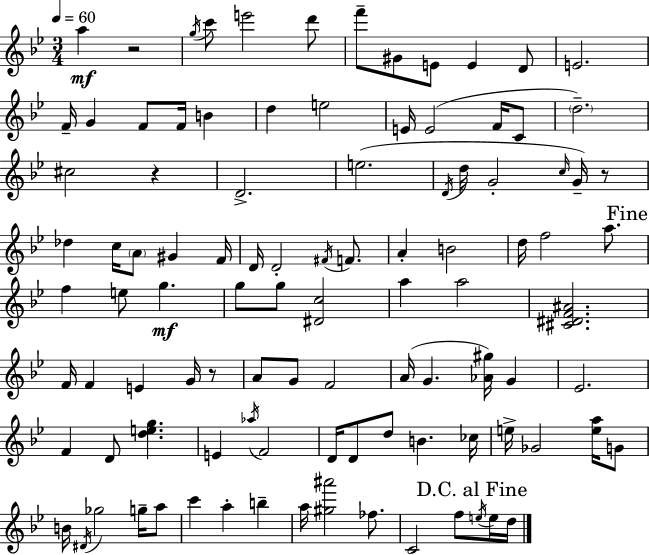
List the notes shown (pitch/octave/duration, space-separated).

A5/q R/h {G5/s} C6/e E6/h D6/e F6/e G#4/e E4/e E4/q D4/e E4/h. F4/s G4/q F4/e F4/s B4/q D5/q E5/h E4/s E4/h F4/s C4/e D5/h. C#5/h R/q D4/h. E5/h. {D4/s} D5/s G4/h {C5/s} G4/s R/e Db5/q C5/s A4/e G#4/q F4/s D4/s D4/h {F#4/s} F4/e. A4/q B4/h D5/s F5/h A5/e. F5/q E5/e G5/q. G5/e G5/e [D#4,C5]/h A5/q A5/h [C#4,D#4,F4,A#4]/h. F4/s F4/q E4/q G4/s R/e A4/e G4/e F4/h A4/s G4/q. [Ab4,G#5]/s G4/q Eb4/h. F4/q D4/e [D5,E5,G5]/q. E4/q {Ab5/s} F4/h D4/s D4/e D5/e B4/q. Cb5/s E5/s Gb4/h [E5,A5]/s G4/e B4/s {D#4/s} Gb5/h G5/s A5/e C6/q A5/q B5/q A5/s [G#5,A#6]/h Fb5/e. C4/h F5/e {E5/s} E5/s D5/s